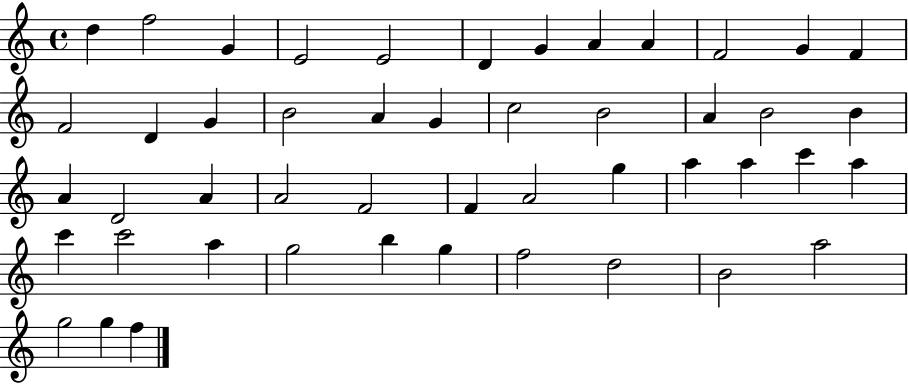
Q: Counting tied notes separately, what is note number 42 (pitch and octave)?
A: F5